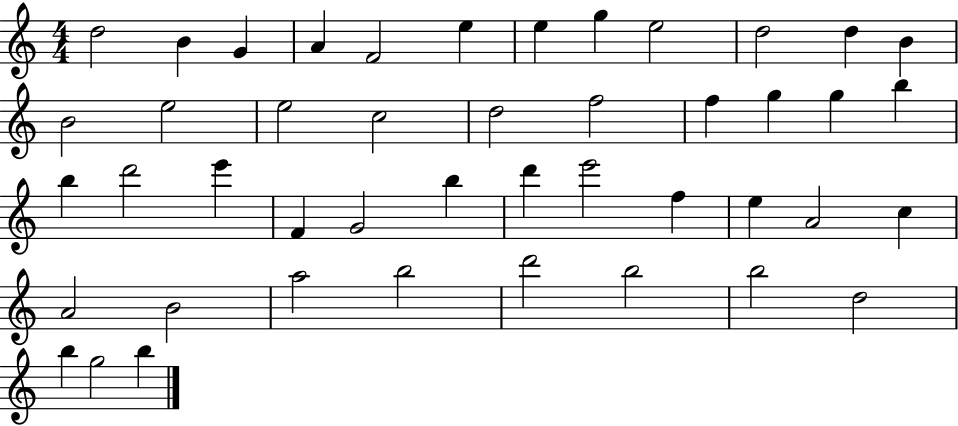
{
  \clef treble
  \numericTimeSignature
  \time 4/4
  \key c \major
  d''2 b'4 g'4 | a'4 f'2 e''4 | e''4 g''4 e''2 | d''2 d''4 b'4 | \break b'2 e''2 | e''2 c''2 | d''2 f''2 | f''4 g''4 g''4 b''4 | \break b''4 d'''2 e'''4 | f'4 g'2 b''4 | d'''4 e'''2 f''4 | e''4 a'2 c''4 | \break a'2 b'2 | a''2 b''2 | d'''2 b''2 | b''2 d''2 | \break b''4 g''2 b''4 | \bar "|."
}